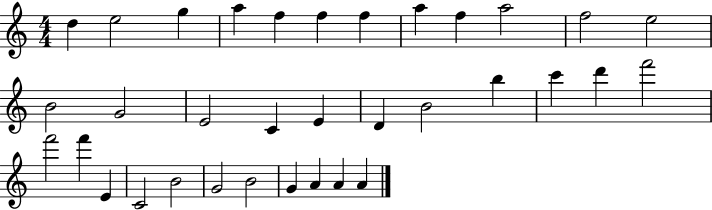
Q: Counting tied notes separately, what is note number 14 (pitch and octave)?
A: G4